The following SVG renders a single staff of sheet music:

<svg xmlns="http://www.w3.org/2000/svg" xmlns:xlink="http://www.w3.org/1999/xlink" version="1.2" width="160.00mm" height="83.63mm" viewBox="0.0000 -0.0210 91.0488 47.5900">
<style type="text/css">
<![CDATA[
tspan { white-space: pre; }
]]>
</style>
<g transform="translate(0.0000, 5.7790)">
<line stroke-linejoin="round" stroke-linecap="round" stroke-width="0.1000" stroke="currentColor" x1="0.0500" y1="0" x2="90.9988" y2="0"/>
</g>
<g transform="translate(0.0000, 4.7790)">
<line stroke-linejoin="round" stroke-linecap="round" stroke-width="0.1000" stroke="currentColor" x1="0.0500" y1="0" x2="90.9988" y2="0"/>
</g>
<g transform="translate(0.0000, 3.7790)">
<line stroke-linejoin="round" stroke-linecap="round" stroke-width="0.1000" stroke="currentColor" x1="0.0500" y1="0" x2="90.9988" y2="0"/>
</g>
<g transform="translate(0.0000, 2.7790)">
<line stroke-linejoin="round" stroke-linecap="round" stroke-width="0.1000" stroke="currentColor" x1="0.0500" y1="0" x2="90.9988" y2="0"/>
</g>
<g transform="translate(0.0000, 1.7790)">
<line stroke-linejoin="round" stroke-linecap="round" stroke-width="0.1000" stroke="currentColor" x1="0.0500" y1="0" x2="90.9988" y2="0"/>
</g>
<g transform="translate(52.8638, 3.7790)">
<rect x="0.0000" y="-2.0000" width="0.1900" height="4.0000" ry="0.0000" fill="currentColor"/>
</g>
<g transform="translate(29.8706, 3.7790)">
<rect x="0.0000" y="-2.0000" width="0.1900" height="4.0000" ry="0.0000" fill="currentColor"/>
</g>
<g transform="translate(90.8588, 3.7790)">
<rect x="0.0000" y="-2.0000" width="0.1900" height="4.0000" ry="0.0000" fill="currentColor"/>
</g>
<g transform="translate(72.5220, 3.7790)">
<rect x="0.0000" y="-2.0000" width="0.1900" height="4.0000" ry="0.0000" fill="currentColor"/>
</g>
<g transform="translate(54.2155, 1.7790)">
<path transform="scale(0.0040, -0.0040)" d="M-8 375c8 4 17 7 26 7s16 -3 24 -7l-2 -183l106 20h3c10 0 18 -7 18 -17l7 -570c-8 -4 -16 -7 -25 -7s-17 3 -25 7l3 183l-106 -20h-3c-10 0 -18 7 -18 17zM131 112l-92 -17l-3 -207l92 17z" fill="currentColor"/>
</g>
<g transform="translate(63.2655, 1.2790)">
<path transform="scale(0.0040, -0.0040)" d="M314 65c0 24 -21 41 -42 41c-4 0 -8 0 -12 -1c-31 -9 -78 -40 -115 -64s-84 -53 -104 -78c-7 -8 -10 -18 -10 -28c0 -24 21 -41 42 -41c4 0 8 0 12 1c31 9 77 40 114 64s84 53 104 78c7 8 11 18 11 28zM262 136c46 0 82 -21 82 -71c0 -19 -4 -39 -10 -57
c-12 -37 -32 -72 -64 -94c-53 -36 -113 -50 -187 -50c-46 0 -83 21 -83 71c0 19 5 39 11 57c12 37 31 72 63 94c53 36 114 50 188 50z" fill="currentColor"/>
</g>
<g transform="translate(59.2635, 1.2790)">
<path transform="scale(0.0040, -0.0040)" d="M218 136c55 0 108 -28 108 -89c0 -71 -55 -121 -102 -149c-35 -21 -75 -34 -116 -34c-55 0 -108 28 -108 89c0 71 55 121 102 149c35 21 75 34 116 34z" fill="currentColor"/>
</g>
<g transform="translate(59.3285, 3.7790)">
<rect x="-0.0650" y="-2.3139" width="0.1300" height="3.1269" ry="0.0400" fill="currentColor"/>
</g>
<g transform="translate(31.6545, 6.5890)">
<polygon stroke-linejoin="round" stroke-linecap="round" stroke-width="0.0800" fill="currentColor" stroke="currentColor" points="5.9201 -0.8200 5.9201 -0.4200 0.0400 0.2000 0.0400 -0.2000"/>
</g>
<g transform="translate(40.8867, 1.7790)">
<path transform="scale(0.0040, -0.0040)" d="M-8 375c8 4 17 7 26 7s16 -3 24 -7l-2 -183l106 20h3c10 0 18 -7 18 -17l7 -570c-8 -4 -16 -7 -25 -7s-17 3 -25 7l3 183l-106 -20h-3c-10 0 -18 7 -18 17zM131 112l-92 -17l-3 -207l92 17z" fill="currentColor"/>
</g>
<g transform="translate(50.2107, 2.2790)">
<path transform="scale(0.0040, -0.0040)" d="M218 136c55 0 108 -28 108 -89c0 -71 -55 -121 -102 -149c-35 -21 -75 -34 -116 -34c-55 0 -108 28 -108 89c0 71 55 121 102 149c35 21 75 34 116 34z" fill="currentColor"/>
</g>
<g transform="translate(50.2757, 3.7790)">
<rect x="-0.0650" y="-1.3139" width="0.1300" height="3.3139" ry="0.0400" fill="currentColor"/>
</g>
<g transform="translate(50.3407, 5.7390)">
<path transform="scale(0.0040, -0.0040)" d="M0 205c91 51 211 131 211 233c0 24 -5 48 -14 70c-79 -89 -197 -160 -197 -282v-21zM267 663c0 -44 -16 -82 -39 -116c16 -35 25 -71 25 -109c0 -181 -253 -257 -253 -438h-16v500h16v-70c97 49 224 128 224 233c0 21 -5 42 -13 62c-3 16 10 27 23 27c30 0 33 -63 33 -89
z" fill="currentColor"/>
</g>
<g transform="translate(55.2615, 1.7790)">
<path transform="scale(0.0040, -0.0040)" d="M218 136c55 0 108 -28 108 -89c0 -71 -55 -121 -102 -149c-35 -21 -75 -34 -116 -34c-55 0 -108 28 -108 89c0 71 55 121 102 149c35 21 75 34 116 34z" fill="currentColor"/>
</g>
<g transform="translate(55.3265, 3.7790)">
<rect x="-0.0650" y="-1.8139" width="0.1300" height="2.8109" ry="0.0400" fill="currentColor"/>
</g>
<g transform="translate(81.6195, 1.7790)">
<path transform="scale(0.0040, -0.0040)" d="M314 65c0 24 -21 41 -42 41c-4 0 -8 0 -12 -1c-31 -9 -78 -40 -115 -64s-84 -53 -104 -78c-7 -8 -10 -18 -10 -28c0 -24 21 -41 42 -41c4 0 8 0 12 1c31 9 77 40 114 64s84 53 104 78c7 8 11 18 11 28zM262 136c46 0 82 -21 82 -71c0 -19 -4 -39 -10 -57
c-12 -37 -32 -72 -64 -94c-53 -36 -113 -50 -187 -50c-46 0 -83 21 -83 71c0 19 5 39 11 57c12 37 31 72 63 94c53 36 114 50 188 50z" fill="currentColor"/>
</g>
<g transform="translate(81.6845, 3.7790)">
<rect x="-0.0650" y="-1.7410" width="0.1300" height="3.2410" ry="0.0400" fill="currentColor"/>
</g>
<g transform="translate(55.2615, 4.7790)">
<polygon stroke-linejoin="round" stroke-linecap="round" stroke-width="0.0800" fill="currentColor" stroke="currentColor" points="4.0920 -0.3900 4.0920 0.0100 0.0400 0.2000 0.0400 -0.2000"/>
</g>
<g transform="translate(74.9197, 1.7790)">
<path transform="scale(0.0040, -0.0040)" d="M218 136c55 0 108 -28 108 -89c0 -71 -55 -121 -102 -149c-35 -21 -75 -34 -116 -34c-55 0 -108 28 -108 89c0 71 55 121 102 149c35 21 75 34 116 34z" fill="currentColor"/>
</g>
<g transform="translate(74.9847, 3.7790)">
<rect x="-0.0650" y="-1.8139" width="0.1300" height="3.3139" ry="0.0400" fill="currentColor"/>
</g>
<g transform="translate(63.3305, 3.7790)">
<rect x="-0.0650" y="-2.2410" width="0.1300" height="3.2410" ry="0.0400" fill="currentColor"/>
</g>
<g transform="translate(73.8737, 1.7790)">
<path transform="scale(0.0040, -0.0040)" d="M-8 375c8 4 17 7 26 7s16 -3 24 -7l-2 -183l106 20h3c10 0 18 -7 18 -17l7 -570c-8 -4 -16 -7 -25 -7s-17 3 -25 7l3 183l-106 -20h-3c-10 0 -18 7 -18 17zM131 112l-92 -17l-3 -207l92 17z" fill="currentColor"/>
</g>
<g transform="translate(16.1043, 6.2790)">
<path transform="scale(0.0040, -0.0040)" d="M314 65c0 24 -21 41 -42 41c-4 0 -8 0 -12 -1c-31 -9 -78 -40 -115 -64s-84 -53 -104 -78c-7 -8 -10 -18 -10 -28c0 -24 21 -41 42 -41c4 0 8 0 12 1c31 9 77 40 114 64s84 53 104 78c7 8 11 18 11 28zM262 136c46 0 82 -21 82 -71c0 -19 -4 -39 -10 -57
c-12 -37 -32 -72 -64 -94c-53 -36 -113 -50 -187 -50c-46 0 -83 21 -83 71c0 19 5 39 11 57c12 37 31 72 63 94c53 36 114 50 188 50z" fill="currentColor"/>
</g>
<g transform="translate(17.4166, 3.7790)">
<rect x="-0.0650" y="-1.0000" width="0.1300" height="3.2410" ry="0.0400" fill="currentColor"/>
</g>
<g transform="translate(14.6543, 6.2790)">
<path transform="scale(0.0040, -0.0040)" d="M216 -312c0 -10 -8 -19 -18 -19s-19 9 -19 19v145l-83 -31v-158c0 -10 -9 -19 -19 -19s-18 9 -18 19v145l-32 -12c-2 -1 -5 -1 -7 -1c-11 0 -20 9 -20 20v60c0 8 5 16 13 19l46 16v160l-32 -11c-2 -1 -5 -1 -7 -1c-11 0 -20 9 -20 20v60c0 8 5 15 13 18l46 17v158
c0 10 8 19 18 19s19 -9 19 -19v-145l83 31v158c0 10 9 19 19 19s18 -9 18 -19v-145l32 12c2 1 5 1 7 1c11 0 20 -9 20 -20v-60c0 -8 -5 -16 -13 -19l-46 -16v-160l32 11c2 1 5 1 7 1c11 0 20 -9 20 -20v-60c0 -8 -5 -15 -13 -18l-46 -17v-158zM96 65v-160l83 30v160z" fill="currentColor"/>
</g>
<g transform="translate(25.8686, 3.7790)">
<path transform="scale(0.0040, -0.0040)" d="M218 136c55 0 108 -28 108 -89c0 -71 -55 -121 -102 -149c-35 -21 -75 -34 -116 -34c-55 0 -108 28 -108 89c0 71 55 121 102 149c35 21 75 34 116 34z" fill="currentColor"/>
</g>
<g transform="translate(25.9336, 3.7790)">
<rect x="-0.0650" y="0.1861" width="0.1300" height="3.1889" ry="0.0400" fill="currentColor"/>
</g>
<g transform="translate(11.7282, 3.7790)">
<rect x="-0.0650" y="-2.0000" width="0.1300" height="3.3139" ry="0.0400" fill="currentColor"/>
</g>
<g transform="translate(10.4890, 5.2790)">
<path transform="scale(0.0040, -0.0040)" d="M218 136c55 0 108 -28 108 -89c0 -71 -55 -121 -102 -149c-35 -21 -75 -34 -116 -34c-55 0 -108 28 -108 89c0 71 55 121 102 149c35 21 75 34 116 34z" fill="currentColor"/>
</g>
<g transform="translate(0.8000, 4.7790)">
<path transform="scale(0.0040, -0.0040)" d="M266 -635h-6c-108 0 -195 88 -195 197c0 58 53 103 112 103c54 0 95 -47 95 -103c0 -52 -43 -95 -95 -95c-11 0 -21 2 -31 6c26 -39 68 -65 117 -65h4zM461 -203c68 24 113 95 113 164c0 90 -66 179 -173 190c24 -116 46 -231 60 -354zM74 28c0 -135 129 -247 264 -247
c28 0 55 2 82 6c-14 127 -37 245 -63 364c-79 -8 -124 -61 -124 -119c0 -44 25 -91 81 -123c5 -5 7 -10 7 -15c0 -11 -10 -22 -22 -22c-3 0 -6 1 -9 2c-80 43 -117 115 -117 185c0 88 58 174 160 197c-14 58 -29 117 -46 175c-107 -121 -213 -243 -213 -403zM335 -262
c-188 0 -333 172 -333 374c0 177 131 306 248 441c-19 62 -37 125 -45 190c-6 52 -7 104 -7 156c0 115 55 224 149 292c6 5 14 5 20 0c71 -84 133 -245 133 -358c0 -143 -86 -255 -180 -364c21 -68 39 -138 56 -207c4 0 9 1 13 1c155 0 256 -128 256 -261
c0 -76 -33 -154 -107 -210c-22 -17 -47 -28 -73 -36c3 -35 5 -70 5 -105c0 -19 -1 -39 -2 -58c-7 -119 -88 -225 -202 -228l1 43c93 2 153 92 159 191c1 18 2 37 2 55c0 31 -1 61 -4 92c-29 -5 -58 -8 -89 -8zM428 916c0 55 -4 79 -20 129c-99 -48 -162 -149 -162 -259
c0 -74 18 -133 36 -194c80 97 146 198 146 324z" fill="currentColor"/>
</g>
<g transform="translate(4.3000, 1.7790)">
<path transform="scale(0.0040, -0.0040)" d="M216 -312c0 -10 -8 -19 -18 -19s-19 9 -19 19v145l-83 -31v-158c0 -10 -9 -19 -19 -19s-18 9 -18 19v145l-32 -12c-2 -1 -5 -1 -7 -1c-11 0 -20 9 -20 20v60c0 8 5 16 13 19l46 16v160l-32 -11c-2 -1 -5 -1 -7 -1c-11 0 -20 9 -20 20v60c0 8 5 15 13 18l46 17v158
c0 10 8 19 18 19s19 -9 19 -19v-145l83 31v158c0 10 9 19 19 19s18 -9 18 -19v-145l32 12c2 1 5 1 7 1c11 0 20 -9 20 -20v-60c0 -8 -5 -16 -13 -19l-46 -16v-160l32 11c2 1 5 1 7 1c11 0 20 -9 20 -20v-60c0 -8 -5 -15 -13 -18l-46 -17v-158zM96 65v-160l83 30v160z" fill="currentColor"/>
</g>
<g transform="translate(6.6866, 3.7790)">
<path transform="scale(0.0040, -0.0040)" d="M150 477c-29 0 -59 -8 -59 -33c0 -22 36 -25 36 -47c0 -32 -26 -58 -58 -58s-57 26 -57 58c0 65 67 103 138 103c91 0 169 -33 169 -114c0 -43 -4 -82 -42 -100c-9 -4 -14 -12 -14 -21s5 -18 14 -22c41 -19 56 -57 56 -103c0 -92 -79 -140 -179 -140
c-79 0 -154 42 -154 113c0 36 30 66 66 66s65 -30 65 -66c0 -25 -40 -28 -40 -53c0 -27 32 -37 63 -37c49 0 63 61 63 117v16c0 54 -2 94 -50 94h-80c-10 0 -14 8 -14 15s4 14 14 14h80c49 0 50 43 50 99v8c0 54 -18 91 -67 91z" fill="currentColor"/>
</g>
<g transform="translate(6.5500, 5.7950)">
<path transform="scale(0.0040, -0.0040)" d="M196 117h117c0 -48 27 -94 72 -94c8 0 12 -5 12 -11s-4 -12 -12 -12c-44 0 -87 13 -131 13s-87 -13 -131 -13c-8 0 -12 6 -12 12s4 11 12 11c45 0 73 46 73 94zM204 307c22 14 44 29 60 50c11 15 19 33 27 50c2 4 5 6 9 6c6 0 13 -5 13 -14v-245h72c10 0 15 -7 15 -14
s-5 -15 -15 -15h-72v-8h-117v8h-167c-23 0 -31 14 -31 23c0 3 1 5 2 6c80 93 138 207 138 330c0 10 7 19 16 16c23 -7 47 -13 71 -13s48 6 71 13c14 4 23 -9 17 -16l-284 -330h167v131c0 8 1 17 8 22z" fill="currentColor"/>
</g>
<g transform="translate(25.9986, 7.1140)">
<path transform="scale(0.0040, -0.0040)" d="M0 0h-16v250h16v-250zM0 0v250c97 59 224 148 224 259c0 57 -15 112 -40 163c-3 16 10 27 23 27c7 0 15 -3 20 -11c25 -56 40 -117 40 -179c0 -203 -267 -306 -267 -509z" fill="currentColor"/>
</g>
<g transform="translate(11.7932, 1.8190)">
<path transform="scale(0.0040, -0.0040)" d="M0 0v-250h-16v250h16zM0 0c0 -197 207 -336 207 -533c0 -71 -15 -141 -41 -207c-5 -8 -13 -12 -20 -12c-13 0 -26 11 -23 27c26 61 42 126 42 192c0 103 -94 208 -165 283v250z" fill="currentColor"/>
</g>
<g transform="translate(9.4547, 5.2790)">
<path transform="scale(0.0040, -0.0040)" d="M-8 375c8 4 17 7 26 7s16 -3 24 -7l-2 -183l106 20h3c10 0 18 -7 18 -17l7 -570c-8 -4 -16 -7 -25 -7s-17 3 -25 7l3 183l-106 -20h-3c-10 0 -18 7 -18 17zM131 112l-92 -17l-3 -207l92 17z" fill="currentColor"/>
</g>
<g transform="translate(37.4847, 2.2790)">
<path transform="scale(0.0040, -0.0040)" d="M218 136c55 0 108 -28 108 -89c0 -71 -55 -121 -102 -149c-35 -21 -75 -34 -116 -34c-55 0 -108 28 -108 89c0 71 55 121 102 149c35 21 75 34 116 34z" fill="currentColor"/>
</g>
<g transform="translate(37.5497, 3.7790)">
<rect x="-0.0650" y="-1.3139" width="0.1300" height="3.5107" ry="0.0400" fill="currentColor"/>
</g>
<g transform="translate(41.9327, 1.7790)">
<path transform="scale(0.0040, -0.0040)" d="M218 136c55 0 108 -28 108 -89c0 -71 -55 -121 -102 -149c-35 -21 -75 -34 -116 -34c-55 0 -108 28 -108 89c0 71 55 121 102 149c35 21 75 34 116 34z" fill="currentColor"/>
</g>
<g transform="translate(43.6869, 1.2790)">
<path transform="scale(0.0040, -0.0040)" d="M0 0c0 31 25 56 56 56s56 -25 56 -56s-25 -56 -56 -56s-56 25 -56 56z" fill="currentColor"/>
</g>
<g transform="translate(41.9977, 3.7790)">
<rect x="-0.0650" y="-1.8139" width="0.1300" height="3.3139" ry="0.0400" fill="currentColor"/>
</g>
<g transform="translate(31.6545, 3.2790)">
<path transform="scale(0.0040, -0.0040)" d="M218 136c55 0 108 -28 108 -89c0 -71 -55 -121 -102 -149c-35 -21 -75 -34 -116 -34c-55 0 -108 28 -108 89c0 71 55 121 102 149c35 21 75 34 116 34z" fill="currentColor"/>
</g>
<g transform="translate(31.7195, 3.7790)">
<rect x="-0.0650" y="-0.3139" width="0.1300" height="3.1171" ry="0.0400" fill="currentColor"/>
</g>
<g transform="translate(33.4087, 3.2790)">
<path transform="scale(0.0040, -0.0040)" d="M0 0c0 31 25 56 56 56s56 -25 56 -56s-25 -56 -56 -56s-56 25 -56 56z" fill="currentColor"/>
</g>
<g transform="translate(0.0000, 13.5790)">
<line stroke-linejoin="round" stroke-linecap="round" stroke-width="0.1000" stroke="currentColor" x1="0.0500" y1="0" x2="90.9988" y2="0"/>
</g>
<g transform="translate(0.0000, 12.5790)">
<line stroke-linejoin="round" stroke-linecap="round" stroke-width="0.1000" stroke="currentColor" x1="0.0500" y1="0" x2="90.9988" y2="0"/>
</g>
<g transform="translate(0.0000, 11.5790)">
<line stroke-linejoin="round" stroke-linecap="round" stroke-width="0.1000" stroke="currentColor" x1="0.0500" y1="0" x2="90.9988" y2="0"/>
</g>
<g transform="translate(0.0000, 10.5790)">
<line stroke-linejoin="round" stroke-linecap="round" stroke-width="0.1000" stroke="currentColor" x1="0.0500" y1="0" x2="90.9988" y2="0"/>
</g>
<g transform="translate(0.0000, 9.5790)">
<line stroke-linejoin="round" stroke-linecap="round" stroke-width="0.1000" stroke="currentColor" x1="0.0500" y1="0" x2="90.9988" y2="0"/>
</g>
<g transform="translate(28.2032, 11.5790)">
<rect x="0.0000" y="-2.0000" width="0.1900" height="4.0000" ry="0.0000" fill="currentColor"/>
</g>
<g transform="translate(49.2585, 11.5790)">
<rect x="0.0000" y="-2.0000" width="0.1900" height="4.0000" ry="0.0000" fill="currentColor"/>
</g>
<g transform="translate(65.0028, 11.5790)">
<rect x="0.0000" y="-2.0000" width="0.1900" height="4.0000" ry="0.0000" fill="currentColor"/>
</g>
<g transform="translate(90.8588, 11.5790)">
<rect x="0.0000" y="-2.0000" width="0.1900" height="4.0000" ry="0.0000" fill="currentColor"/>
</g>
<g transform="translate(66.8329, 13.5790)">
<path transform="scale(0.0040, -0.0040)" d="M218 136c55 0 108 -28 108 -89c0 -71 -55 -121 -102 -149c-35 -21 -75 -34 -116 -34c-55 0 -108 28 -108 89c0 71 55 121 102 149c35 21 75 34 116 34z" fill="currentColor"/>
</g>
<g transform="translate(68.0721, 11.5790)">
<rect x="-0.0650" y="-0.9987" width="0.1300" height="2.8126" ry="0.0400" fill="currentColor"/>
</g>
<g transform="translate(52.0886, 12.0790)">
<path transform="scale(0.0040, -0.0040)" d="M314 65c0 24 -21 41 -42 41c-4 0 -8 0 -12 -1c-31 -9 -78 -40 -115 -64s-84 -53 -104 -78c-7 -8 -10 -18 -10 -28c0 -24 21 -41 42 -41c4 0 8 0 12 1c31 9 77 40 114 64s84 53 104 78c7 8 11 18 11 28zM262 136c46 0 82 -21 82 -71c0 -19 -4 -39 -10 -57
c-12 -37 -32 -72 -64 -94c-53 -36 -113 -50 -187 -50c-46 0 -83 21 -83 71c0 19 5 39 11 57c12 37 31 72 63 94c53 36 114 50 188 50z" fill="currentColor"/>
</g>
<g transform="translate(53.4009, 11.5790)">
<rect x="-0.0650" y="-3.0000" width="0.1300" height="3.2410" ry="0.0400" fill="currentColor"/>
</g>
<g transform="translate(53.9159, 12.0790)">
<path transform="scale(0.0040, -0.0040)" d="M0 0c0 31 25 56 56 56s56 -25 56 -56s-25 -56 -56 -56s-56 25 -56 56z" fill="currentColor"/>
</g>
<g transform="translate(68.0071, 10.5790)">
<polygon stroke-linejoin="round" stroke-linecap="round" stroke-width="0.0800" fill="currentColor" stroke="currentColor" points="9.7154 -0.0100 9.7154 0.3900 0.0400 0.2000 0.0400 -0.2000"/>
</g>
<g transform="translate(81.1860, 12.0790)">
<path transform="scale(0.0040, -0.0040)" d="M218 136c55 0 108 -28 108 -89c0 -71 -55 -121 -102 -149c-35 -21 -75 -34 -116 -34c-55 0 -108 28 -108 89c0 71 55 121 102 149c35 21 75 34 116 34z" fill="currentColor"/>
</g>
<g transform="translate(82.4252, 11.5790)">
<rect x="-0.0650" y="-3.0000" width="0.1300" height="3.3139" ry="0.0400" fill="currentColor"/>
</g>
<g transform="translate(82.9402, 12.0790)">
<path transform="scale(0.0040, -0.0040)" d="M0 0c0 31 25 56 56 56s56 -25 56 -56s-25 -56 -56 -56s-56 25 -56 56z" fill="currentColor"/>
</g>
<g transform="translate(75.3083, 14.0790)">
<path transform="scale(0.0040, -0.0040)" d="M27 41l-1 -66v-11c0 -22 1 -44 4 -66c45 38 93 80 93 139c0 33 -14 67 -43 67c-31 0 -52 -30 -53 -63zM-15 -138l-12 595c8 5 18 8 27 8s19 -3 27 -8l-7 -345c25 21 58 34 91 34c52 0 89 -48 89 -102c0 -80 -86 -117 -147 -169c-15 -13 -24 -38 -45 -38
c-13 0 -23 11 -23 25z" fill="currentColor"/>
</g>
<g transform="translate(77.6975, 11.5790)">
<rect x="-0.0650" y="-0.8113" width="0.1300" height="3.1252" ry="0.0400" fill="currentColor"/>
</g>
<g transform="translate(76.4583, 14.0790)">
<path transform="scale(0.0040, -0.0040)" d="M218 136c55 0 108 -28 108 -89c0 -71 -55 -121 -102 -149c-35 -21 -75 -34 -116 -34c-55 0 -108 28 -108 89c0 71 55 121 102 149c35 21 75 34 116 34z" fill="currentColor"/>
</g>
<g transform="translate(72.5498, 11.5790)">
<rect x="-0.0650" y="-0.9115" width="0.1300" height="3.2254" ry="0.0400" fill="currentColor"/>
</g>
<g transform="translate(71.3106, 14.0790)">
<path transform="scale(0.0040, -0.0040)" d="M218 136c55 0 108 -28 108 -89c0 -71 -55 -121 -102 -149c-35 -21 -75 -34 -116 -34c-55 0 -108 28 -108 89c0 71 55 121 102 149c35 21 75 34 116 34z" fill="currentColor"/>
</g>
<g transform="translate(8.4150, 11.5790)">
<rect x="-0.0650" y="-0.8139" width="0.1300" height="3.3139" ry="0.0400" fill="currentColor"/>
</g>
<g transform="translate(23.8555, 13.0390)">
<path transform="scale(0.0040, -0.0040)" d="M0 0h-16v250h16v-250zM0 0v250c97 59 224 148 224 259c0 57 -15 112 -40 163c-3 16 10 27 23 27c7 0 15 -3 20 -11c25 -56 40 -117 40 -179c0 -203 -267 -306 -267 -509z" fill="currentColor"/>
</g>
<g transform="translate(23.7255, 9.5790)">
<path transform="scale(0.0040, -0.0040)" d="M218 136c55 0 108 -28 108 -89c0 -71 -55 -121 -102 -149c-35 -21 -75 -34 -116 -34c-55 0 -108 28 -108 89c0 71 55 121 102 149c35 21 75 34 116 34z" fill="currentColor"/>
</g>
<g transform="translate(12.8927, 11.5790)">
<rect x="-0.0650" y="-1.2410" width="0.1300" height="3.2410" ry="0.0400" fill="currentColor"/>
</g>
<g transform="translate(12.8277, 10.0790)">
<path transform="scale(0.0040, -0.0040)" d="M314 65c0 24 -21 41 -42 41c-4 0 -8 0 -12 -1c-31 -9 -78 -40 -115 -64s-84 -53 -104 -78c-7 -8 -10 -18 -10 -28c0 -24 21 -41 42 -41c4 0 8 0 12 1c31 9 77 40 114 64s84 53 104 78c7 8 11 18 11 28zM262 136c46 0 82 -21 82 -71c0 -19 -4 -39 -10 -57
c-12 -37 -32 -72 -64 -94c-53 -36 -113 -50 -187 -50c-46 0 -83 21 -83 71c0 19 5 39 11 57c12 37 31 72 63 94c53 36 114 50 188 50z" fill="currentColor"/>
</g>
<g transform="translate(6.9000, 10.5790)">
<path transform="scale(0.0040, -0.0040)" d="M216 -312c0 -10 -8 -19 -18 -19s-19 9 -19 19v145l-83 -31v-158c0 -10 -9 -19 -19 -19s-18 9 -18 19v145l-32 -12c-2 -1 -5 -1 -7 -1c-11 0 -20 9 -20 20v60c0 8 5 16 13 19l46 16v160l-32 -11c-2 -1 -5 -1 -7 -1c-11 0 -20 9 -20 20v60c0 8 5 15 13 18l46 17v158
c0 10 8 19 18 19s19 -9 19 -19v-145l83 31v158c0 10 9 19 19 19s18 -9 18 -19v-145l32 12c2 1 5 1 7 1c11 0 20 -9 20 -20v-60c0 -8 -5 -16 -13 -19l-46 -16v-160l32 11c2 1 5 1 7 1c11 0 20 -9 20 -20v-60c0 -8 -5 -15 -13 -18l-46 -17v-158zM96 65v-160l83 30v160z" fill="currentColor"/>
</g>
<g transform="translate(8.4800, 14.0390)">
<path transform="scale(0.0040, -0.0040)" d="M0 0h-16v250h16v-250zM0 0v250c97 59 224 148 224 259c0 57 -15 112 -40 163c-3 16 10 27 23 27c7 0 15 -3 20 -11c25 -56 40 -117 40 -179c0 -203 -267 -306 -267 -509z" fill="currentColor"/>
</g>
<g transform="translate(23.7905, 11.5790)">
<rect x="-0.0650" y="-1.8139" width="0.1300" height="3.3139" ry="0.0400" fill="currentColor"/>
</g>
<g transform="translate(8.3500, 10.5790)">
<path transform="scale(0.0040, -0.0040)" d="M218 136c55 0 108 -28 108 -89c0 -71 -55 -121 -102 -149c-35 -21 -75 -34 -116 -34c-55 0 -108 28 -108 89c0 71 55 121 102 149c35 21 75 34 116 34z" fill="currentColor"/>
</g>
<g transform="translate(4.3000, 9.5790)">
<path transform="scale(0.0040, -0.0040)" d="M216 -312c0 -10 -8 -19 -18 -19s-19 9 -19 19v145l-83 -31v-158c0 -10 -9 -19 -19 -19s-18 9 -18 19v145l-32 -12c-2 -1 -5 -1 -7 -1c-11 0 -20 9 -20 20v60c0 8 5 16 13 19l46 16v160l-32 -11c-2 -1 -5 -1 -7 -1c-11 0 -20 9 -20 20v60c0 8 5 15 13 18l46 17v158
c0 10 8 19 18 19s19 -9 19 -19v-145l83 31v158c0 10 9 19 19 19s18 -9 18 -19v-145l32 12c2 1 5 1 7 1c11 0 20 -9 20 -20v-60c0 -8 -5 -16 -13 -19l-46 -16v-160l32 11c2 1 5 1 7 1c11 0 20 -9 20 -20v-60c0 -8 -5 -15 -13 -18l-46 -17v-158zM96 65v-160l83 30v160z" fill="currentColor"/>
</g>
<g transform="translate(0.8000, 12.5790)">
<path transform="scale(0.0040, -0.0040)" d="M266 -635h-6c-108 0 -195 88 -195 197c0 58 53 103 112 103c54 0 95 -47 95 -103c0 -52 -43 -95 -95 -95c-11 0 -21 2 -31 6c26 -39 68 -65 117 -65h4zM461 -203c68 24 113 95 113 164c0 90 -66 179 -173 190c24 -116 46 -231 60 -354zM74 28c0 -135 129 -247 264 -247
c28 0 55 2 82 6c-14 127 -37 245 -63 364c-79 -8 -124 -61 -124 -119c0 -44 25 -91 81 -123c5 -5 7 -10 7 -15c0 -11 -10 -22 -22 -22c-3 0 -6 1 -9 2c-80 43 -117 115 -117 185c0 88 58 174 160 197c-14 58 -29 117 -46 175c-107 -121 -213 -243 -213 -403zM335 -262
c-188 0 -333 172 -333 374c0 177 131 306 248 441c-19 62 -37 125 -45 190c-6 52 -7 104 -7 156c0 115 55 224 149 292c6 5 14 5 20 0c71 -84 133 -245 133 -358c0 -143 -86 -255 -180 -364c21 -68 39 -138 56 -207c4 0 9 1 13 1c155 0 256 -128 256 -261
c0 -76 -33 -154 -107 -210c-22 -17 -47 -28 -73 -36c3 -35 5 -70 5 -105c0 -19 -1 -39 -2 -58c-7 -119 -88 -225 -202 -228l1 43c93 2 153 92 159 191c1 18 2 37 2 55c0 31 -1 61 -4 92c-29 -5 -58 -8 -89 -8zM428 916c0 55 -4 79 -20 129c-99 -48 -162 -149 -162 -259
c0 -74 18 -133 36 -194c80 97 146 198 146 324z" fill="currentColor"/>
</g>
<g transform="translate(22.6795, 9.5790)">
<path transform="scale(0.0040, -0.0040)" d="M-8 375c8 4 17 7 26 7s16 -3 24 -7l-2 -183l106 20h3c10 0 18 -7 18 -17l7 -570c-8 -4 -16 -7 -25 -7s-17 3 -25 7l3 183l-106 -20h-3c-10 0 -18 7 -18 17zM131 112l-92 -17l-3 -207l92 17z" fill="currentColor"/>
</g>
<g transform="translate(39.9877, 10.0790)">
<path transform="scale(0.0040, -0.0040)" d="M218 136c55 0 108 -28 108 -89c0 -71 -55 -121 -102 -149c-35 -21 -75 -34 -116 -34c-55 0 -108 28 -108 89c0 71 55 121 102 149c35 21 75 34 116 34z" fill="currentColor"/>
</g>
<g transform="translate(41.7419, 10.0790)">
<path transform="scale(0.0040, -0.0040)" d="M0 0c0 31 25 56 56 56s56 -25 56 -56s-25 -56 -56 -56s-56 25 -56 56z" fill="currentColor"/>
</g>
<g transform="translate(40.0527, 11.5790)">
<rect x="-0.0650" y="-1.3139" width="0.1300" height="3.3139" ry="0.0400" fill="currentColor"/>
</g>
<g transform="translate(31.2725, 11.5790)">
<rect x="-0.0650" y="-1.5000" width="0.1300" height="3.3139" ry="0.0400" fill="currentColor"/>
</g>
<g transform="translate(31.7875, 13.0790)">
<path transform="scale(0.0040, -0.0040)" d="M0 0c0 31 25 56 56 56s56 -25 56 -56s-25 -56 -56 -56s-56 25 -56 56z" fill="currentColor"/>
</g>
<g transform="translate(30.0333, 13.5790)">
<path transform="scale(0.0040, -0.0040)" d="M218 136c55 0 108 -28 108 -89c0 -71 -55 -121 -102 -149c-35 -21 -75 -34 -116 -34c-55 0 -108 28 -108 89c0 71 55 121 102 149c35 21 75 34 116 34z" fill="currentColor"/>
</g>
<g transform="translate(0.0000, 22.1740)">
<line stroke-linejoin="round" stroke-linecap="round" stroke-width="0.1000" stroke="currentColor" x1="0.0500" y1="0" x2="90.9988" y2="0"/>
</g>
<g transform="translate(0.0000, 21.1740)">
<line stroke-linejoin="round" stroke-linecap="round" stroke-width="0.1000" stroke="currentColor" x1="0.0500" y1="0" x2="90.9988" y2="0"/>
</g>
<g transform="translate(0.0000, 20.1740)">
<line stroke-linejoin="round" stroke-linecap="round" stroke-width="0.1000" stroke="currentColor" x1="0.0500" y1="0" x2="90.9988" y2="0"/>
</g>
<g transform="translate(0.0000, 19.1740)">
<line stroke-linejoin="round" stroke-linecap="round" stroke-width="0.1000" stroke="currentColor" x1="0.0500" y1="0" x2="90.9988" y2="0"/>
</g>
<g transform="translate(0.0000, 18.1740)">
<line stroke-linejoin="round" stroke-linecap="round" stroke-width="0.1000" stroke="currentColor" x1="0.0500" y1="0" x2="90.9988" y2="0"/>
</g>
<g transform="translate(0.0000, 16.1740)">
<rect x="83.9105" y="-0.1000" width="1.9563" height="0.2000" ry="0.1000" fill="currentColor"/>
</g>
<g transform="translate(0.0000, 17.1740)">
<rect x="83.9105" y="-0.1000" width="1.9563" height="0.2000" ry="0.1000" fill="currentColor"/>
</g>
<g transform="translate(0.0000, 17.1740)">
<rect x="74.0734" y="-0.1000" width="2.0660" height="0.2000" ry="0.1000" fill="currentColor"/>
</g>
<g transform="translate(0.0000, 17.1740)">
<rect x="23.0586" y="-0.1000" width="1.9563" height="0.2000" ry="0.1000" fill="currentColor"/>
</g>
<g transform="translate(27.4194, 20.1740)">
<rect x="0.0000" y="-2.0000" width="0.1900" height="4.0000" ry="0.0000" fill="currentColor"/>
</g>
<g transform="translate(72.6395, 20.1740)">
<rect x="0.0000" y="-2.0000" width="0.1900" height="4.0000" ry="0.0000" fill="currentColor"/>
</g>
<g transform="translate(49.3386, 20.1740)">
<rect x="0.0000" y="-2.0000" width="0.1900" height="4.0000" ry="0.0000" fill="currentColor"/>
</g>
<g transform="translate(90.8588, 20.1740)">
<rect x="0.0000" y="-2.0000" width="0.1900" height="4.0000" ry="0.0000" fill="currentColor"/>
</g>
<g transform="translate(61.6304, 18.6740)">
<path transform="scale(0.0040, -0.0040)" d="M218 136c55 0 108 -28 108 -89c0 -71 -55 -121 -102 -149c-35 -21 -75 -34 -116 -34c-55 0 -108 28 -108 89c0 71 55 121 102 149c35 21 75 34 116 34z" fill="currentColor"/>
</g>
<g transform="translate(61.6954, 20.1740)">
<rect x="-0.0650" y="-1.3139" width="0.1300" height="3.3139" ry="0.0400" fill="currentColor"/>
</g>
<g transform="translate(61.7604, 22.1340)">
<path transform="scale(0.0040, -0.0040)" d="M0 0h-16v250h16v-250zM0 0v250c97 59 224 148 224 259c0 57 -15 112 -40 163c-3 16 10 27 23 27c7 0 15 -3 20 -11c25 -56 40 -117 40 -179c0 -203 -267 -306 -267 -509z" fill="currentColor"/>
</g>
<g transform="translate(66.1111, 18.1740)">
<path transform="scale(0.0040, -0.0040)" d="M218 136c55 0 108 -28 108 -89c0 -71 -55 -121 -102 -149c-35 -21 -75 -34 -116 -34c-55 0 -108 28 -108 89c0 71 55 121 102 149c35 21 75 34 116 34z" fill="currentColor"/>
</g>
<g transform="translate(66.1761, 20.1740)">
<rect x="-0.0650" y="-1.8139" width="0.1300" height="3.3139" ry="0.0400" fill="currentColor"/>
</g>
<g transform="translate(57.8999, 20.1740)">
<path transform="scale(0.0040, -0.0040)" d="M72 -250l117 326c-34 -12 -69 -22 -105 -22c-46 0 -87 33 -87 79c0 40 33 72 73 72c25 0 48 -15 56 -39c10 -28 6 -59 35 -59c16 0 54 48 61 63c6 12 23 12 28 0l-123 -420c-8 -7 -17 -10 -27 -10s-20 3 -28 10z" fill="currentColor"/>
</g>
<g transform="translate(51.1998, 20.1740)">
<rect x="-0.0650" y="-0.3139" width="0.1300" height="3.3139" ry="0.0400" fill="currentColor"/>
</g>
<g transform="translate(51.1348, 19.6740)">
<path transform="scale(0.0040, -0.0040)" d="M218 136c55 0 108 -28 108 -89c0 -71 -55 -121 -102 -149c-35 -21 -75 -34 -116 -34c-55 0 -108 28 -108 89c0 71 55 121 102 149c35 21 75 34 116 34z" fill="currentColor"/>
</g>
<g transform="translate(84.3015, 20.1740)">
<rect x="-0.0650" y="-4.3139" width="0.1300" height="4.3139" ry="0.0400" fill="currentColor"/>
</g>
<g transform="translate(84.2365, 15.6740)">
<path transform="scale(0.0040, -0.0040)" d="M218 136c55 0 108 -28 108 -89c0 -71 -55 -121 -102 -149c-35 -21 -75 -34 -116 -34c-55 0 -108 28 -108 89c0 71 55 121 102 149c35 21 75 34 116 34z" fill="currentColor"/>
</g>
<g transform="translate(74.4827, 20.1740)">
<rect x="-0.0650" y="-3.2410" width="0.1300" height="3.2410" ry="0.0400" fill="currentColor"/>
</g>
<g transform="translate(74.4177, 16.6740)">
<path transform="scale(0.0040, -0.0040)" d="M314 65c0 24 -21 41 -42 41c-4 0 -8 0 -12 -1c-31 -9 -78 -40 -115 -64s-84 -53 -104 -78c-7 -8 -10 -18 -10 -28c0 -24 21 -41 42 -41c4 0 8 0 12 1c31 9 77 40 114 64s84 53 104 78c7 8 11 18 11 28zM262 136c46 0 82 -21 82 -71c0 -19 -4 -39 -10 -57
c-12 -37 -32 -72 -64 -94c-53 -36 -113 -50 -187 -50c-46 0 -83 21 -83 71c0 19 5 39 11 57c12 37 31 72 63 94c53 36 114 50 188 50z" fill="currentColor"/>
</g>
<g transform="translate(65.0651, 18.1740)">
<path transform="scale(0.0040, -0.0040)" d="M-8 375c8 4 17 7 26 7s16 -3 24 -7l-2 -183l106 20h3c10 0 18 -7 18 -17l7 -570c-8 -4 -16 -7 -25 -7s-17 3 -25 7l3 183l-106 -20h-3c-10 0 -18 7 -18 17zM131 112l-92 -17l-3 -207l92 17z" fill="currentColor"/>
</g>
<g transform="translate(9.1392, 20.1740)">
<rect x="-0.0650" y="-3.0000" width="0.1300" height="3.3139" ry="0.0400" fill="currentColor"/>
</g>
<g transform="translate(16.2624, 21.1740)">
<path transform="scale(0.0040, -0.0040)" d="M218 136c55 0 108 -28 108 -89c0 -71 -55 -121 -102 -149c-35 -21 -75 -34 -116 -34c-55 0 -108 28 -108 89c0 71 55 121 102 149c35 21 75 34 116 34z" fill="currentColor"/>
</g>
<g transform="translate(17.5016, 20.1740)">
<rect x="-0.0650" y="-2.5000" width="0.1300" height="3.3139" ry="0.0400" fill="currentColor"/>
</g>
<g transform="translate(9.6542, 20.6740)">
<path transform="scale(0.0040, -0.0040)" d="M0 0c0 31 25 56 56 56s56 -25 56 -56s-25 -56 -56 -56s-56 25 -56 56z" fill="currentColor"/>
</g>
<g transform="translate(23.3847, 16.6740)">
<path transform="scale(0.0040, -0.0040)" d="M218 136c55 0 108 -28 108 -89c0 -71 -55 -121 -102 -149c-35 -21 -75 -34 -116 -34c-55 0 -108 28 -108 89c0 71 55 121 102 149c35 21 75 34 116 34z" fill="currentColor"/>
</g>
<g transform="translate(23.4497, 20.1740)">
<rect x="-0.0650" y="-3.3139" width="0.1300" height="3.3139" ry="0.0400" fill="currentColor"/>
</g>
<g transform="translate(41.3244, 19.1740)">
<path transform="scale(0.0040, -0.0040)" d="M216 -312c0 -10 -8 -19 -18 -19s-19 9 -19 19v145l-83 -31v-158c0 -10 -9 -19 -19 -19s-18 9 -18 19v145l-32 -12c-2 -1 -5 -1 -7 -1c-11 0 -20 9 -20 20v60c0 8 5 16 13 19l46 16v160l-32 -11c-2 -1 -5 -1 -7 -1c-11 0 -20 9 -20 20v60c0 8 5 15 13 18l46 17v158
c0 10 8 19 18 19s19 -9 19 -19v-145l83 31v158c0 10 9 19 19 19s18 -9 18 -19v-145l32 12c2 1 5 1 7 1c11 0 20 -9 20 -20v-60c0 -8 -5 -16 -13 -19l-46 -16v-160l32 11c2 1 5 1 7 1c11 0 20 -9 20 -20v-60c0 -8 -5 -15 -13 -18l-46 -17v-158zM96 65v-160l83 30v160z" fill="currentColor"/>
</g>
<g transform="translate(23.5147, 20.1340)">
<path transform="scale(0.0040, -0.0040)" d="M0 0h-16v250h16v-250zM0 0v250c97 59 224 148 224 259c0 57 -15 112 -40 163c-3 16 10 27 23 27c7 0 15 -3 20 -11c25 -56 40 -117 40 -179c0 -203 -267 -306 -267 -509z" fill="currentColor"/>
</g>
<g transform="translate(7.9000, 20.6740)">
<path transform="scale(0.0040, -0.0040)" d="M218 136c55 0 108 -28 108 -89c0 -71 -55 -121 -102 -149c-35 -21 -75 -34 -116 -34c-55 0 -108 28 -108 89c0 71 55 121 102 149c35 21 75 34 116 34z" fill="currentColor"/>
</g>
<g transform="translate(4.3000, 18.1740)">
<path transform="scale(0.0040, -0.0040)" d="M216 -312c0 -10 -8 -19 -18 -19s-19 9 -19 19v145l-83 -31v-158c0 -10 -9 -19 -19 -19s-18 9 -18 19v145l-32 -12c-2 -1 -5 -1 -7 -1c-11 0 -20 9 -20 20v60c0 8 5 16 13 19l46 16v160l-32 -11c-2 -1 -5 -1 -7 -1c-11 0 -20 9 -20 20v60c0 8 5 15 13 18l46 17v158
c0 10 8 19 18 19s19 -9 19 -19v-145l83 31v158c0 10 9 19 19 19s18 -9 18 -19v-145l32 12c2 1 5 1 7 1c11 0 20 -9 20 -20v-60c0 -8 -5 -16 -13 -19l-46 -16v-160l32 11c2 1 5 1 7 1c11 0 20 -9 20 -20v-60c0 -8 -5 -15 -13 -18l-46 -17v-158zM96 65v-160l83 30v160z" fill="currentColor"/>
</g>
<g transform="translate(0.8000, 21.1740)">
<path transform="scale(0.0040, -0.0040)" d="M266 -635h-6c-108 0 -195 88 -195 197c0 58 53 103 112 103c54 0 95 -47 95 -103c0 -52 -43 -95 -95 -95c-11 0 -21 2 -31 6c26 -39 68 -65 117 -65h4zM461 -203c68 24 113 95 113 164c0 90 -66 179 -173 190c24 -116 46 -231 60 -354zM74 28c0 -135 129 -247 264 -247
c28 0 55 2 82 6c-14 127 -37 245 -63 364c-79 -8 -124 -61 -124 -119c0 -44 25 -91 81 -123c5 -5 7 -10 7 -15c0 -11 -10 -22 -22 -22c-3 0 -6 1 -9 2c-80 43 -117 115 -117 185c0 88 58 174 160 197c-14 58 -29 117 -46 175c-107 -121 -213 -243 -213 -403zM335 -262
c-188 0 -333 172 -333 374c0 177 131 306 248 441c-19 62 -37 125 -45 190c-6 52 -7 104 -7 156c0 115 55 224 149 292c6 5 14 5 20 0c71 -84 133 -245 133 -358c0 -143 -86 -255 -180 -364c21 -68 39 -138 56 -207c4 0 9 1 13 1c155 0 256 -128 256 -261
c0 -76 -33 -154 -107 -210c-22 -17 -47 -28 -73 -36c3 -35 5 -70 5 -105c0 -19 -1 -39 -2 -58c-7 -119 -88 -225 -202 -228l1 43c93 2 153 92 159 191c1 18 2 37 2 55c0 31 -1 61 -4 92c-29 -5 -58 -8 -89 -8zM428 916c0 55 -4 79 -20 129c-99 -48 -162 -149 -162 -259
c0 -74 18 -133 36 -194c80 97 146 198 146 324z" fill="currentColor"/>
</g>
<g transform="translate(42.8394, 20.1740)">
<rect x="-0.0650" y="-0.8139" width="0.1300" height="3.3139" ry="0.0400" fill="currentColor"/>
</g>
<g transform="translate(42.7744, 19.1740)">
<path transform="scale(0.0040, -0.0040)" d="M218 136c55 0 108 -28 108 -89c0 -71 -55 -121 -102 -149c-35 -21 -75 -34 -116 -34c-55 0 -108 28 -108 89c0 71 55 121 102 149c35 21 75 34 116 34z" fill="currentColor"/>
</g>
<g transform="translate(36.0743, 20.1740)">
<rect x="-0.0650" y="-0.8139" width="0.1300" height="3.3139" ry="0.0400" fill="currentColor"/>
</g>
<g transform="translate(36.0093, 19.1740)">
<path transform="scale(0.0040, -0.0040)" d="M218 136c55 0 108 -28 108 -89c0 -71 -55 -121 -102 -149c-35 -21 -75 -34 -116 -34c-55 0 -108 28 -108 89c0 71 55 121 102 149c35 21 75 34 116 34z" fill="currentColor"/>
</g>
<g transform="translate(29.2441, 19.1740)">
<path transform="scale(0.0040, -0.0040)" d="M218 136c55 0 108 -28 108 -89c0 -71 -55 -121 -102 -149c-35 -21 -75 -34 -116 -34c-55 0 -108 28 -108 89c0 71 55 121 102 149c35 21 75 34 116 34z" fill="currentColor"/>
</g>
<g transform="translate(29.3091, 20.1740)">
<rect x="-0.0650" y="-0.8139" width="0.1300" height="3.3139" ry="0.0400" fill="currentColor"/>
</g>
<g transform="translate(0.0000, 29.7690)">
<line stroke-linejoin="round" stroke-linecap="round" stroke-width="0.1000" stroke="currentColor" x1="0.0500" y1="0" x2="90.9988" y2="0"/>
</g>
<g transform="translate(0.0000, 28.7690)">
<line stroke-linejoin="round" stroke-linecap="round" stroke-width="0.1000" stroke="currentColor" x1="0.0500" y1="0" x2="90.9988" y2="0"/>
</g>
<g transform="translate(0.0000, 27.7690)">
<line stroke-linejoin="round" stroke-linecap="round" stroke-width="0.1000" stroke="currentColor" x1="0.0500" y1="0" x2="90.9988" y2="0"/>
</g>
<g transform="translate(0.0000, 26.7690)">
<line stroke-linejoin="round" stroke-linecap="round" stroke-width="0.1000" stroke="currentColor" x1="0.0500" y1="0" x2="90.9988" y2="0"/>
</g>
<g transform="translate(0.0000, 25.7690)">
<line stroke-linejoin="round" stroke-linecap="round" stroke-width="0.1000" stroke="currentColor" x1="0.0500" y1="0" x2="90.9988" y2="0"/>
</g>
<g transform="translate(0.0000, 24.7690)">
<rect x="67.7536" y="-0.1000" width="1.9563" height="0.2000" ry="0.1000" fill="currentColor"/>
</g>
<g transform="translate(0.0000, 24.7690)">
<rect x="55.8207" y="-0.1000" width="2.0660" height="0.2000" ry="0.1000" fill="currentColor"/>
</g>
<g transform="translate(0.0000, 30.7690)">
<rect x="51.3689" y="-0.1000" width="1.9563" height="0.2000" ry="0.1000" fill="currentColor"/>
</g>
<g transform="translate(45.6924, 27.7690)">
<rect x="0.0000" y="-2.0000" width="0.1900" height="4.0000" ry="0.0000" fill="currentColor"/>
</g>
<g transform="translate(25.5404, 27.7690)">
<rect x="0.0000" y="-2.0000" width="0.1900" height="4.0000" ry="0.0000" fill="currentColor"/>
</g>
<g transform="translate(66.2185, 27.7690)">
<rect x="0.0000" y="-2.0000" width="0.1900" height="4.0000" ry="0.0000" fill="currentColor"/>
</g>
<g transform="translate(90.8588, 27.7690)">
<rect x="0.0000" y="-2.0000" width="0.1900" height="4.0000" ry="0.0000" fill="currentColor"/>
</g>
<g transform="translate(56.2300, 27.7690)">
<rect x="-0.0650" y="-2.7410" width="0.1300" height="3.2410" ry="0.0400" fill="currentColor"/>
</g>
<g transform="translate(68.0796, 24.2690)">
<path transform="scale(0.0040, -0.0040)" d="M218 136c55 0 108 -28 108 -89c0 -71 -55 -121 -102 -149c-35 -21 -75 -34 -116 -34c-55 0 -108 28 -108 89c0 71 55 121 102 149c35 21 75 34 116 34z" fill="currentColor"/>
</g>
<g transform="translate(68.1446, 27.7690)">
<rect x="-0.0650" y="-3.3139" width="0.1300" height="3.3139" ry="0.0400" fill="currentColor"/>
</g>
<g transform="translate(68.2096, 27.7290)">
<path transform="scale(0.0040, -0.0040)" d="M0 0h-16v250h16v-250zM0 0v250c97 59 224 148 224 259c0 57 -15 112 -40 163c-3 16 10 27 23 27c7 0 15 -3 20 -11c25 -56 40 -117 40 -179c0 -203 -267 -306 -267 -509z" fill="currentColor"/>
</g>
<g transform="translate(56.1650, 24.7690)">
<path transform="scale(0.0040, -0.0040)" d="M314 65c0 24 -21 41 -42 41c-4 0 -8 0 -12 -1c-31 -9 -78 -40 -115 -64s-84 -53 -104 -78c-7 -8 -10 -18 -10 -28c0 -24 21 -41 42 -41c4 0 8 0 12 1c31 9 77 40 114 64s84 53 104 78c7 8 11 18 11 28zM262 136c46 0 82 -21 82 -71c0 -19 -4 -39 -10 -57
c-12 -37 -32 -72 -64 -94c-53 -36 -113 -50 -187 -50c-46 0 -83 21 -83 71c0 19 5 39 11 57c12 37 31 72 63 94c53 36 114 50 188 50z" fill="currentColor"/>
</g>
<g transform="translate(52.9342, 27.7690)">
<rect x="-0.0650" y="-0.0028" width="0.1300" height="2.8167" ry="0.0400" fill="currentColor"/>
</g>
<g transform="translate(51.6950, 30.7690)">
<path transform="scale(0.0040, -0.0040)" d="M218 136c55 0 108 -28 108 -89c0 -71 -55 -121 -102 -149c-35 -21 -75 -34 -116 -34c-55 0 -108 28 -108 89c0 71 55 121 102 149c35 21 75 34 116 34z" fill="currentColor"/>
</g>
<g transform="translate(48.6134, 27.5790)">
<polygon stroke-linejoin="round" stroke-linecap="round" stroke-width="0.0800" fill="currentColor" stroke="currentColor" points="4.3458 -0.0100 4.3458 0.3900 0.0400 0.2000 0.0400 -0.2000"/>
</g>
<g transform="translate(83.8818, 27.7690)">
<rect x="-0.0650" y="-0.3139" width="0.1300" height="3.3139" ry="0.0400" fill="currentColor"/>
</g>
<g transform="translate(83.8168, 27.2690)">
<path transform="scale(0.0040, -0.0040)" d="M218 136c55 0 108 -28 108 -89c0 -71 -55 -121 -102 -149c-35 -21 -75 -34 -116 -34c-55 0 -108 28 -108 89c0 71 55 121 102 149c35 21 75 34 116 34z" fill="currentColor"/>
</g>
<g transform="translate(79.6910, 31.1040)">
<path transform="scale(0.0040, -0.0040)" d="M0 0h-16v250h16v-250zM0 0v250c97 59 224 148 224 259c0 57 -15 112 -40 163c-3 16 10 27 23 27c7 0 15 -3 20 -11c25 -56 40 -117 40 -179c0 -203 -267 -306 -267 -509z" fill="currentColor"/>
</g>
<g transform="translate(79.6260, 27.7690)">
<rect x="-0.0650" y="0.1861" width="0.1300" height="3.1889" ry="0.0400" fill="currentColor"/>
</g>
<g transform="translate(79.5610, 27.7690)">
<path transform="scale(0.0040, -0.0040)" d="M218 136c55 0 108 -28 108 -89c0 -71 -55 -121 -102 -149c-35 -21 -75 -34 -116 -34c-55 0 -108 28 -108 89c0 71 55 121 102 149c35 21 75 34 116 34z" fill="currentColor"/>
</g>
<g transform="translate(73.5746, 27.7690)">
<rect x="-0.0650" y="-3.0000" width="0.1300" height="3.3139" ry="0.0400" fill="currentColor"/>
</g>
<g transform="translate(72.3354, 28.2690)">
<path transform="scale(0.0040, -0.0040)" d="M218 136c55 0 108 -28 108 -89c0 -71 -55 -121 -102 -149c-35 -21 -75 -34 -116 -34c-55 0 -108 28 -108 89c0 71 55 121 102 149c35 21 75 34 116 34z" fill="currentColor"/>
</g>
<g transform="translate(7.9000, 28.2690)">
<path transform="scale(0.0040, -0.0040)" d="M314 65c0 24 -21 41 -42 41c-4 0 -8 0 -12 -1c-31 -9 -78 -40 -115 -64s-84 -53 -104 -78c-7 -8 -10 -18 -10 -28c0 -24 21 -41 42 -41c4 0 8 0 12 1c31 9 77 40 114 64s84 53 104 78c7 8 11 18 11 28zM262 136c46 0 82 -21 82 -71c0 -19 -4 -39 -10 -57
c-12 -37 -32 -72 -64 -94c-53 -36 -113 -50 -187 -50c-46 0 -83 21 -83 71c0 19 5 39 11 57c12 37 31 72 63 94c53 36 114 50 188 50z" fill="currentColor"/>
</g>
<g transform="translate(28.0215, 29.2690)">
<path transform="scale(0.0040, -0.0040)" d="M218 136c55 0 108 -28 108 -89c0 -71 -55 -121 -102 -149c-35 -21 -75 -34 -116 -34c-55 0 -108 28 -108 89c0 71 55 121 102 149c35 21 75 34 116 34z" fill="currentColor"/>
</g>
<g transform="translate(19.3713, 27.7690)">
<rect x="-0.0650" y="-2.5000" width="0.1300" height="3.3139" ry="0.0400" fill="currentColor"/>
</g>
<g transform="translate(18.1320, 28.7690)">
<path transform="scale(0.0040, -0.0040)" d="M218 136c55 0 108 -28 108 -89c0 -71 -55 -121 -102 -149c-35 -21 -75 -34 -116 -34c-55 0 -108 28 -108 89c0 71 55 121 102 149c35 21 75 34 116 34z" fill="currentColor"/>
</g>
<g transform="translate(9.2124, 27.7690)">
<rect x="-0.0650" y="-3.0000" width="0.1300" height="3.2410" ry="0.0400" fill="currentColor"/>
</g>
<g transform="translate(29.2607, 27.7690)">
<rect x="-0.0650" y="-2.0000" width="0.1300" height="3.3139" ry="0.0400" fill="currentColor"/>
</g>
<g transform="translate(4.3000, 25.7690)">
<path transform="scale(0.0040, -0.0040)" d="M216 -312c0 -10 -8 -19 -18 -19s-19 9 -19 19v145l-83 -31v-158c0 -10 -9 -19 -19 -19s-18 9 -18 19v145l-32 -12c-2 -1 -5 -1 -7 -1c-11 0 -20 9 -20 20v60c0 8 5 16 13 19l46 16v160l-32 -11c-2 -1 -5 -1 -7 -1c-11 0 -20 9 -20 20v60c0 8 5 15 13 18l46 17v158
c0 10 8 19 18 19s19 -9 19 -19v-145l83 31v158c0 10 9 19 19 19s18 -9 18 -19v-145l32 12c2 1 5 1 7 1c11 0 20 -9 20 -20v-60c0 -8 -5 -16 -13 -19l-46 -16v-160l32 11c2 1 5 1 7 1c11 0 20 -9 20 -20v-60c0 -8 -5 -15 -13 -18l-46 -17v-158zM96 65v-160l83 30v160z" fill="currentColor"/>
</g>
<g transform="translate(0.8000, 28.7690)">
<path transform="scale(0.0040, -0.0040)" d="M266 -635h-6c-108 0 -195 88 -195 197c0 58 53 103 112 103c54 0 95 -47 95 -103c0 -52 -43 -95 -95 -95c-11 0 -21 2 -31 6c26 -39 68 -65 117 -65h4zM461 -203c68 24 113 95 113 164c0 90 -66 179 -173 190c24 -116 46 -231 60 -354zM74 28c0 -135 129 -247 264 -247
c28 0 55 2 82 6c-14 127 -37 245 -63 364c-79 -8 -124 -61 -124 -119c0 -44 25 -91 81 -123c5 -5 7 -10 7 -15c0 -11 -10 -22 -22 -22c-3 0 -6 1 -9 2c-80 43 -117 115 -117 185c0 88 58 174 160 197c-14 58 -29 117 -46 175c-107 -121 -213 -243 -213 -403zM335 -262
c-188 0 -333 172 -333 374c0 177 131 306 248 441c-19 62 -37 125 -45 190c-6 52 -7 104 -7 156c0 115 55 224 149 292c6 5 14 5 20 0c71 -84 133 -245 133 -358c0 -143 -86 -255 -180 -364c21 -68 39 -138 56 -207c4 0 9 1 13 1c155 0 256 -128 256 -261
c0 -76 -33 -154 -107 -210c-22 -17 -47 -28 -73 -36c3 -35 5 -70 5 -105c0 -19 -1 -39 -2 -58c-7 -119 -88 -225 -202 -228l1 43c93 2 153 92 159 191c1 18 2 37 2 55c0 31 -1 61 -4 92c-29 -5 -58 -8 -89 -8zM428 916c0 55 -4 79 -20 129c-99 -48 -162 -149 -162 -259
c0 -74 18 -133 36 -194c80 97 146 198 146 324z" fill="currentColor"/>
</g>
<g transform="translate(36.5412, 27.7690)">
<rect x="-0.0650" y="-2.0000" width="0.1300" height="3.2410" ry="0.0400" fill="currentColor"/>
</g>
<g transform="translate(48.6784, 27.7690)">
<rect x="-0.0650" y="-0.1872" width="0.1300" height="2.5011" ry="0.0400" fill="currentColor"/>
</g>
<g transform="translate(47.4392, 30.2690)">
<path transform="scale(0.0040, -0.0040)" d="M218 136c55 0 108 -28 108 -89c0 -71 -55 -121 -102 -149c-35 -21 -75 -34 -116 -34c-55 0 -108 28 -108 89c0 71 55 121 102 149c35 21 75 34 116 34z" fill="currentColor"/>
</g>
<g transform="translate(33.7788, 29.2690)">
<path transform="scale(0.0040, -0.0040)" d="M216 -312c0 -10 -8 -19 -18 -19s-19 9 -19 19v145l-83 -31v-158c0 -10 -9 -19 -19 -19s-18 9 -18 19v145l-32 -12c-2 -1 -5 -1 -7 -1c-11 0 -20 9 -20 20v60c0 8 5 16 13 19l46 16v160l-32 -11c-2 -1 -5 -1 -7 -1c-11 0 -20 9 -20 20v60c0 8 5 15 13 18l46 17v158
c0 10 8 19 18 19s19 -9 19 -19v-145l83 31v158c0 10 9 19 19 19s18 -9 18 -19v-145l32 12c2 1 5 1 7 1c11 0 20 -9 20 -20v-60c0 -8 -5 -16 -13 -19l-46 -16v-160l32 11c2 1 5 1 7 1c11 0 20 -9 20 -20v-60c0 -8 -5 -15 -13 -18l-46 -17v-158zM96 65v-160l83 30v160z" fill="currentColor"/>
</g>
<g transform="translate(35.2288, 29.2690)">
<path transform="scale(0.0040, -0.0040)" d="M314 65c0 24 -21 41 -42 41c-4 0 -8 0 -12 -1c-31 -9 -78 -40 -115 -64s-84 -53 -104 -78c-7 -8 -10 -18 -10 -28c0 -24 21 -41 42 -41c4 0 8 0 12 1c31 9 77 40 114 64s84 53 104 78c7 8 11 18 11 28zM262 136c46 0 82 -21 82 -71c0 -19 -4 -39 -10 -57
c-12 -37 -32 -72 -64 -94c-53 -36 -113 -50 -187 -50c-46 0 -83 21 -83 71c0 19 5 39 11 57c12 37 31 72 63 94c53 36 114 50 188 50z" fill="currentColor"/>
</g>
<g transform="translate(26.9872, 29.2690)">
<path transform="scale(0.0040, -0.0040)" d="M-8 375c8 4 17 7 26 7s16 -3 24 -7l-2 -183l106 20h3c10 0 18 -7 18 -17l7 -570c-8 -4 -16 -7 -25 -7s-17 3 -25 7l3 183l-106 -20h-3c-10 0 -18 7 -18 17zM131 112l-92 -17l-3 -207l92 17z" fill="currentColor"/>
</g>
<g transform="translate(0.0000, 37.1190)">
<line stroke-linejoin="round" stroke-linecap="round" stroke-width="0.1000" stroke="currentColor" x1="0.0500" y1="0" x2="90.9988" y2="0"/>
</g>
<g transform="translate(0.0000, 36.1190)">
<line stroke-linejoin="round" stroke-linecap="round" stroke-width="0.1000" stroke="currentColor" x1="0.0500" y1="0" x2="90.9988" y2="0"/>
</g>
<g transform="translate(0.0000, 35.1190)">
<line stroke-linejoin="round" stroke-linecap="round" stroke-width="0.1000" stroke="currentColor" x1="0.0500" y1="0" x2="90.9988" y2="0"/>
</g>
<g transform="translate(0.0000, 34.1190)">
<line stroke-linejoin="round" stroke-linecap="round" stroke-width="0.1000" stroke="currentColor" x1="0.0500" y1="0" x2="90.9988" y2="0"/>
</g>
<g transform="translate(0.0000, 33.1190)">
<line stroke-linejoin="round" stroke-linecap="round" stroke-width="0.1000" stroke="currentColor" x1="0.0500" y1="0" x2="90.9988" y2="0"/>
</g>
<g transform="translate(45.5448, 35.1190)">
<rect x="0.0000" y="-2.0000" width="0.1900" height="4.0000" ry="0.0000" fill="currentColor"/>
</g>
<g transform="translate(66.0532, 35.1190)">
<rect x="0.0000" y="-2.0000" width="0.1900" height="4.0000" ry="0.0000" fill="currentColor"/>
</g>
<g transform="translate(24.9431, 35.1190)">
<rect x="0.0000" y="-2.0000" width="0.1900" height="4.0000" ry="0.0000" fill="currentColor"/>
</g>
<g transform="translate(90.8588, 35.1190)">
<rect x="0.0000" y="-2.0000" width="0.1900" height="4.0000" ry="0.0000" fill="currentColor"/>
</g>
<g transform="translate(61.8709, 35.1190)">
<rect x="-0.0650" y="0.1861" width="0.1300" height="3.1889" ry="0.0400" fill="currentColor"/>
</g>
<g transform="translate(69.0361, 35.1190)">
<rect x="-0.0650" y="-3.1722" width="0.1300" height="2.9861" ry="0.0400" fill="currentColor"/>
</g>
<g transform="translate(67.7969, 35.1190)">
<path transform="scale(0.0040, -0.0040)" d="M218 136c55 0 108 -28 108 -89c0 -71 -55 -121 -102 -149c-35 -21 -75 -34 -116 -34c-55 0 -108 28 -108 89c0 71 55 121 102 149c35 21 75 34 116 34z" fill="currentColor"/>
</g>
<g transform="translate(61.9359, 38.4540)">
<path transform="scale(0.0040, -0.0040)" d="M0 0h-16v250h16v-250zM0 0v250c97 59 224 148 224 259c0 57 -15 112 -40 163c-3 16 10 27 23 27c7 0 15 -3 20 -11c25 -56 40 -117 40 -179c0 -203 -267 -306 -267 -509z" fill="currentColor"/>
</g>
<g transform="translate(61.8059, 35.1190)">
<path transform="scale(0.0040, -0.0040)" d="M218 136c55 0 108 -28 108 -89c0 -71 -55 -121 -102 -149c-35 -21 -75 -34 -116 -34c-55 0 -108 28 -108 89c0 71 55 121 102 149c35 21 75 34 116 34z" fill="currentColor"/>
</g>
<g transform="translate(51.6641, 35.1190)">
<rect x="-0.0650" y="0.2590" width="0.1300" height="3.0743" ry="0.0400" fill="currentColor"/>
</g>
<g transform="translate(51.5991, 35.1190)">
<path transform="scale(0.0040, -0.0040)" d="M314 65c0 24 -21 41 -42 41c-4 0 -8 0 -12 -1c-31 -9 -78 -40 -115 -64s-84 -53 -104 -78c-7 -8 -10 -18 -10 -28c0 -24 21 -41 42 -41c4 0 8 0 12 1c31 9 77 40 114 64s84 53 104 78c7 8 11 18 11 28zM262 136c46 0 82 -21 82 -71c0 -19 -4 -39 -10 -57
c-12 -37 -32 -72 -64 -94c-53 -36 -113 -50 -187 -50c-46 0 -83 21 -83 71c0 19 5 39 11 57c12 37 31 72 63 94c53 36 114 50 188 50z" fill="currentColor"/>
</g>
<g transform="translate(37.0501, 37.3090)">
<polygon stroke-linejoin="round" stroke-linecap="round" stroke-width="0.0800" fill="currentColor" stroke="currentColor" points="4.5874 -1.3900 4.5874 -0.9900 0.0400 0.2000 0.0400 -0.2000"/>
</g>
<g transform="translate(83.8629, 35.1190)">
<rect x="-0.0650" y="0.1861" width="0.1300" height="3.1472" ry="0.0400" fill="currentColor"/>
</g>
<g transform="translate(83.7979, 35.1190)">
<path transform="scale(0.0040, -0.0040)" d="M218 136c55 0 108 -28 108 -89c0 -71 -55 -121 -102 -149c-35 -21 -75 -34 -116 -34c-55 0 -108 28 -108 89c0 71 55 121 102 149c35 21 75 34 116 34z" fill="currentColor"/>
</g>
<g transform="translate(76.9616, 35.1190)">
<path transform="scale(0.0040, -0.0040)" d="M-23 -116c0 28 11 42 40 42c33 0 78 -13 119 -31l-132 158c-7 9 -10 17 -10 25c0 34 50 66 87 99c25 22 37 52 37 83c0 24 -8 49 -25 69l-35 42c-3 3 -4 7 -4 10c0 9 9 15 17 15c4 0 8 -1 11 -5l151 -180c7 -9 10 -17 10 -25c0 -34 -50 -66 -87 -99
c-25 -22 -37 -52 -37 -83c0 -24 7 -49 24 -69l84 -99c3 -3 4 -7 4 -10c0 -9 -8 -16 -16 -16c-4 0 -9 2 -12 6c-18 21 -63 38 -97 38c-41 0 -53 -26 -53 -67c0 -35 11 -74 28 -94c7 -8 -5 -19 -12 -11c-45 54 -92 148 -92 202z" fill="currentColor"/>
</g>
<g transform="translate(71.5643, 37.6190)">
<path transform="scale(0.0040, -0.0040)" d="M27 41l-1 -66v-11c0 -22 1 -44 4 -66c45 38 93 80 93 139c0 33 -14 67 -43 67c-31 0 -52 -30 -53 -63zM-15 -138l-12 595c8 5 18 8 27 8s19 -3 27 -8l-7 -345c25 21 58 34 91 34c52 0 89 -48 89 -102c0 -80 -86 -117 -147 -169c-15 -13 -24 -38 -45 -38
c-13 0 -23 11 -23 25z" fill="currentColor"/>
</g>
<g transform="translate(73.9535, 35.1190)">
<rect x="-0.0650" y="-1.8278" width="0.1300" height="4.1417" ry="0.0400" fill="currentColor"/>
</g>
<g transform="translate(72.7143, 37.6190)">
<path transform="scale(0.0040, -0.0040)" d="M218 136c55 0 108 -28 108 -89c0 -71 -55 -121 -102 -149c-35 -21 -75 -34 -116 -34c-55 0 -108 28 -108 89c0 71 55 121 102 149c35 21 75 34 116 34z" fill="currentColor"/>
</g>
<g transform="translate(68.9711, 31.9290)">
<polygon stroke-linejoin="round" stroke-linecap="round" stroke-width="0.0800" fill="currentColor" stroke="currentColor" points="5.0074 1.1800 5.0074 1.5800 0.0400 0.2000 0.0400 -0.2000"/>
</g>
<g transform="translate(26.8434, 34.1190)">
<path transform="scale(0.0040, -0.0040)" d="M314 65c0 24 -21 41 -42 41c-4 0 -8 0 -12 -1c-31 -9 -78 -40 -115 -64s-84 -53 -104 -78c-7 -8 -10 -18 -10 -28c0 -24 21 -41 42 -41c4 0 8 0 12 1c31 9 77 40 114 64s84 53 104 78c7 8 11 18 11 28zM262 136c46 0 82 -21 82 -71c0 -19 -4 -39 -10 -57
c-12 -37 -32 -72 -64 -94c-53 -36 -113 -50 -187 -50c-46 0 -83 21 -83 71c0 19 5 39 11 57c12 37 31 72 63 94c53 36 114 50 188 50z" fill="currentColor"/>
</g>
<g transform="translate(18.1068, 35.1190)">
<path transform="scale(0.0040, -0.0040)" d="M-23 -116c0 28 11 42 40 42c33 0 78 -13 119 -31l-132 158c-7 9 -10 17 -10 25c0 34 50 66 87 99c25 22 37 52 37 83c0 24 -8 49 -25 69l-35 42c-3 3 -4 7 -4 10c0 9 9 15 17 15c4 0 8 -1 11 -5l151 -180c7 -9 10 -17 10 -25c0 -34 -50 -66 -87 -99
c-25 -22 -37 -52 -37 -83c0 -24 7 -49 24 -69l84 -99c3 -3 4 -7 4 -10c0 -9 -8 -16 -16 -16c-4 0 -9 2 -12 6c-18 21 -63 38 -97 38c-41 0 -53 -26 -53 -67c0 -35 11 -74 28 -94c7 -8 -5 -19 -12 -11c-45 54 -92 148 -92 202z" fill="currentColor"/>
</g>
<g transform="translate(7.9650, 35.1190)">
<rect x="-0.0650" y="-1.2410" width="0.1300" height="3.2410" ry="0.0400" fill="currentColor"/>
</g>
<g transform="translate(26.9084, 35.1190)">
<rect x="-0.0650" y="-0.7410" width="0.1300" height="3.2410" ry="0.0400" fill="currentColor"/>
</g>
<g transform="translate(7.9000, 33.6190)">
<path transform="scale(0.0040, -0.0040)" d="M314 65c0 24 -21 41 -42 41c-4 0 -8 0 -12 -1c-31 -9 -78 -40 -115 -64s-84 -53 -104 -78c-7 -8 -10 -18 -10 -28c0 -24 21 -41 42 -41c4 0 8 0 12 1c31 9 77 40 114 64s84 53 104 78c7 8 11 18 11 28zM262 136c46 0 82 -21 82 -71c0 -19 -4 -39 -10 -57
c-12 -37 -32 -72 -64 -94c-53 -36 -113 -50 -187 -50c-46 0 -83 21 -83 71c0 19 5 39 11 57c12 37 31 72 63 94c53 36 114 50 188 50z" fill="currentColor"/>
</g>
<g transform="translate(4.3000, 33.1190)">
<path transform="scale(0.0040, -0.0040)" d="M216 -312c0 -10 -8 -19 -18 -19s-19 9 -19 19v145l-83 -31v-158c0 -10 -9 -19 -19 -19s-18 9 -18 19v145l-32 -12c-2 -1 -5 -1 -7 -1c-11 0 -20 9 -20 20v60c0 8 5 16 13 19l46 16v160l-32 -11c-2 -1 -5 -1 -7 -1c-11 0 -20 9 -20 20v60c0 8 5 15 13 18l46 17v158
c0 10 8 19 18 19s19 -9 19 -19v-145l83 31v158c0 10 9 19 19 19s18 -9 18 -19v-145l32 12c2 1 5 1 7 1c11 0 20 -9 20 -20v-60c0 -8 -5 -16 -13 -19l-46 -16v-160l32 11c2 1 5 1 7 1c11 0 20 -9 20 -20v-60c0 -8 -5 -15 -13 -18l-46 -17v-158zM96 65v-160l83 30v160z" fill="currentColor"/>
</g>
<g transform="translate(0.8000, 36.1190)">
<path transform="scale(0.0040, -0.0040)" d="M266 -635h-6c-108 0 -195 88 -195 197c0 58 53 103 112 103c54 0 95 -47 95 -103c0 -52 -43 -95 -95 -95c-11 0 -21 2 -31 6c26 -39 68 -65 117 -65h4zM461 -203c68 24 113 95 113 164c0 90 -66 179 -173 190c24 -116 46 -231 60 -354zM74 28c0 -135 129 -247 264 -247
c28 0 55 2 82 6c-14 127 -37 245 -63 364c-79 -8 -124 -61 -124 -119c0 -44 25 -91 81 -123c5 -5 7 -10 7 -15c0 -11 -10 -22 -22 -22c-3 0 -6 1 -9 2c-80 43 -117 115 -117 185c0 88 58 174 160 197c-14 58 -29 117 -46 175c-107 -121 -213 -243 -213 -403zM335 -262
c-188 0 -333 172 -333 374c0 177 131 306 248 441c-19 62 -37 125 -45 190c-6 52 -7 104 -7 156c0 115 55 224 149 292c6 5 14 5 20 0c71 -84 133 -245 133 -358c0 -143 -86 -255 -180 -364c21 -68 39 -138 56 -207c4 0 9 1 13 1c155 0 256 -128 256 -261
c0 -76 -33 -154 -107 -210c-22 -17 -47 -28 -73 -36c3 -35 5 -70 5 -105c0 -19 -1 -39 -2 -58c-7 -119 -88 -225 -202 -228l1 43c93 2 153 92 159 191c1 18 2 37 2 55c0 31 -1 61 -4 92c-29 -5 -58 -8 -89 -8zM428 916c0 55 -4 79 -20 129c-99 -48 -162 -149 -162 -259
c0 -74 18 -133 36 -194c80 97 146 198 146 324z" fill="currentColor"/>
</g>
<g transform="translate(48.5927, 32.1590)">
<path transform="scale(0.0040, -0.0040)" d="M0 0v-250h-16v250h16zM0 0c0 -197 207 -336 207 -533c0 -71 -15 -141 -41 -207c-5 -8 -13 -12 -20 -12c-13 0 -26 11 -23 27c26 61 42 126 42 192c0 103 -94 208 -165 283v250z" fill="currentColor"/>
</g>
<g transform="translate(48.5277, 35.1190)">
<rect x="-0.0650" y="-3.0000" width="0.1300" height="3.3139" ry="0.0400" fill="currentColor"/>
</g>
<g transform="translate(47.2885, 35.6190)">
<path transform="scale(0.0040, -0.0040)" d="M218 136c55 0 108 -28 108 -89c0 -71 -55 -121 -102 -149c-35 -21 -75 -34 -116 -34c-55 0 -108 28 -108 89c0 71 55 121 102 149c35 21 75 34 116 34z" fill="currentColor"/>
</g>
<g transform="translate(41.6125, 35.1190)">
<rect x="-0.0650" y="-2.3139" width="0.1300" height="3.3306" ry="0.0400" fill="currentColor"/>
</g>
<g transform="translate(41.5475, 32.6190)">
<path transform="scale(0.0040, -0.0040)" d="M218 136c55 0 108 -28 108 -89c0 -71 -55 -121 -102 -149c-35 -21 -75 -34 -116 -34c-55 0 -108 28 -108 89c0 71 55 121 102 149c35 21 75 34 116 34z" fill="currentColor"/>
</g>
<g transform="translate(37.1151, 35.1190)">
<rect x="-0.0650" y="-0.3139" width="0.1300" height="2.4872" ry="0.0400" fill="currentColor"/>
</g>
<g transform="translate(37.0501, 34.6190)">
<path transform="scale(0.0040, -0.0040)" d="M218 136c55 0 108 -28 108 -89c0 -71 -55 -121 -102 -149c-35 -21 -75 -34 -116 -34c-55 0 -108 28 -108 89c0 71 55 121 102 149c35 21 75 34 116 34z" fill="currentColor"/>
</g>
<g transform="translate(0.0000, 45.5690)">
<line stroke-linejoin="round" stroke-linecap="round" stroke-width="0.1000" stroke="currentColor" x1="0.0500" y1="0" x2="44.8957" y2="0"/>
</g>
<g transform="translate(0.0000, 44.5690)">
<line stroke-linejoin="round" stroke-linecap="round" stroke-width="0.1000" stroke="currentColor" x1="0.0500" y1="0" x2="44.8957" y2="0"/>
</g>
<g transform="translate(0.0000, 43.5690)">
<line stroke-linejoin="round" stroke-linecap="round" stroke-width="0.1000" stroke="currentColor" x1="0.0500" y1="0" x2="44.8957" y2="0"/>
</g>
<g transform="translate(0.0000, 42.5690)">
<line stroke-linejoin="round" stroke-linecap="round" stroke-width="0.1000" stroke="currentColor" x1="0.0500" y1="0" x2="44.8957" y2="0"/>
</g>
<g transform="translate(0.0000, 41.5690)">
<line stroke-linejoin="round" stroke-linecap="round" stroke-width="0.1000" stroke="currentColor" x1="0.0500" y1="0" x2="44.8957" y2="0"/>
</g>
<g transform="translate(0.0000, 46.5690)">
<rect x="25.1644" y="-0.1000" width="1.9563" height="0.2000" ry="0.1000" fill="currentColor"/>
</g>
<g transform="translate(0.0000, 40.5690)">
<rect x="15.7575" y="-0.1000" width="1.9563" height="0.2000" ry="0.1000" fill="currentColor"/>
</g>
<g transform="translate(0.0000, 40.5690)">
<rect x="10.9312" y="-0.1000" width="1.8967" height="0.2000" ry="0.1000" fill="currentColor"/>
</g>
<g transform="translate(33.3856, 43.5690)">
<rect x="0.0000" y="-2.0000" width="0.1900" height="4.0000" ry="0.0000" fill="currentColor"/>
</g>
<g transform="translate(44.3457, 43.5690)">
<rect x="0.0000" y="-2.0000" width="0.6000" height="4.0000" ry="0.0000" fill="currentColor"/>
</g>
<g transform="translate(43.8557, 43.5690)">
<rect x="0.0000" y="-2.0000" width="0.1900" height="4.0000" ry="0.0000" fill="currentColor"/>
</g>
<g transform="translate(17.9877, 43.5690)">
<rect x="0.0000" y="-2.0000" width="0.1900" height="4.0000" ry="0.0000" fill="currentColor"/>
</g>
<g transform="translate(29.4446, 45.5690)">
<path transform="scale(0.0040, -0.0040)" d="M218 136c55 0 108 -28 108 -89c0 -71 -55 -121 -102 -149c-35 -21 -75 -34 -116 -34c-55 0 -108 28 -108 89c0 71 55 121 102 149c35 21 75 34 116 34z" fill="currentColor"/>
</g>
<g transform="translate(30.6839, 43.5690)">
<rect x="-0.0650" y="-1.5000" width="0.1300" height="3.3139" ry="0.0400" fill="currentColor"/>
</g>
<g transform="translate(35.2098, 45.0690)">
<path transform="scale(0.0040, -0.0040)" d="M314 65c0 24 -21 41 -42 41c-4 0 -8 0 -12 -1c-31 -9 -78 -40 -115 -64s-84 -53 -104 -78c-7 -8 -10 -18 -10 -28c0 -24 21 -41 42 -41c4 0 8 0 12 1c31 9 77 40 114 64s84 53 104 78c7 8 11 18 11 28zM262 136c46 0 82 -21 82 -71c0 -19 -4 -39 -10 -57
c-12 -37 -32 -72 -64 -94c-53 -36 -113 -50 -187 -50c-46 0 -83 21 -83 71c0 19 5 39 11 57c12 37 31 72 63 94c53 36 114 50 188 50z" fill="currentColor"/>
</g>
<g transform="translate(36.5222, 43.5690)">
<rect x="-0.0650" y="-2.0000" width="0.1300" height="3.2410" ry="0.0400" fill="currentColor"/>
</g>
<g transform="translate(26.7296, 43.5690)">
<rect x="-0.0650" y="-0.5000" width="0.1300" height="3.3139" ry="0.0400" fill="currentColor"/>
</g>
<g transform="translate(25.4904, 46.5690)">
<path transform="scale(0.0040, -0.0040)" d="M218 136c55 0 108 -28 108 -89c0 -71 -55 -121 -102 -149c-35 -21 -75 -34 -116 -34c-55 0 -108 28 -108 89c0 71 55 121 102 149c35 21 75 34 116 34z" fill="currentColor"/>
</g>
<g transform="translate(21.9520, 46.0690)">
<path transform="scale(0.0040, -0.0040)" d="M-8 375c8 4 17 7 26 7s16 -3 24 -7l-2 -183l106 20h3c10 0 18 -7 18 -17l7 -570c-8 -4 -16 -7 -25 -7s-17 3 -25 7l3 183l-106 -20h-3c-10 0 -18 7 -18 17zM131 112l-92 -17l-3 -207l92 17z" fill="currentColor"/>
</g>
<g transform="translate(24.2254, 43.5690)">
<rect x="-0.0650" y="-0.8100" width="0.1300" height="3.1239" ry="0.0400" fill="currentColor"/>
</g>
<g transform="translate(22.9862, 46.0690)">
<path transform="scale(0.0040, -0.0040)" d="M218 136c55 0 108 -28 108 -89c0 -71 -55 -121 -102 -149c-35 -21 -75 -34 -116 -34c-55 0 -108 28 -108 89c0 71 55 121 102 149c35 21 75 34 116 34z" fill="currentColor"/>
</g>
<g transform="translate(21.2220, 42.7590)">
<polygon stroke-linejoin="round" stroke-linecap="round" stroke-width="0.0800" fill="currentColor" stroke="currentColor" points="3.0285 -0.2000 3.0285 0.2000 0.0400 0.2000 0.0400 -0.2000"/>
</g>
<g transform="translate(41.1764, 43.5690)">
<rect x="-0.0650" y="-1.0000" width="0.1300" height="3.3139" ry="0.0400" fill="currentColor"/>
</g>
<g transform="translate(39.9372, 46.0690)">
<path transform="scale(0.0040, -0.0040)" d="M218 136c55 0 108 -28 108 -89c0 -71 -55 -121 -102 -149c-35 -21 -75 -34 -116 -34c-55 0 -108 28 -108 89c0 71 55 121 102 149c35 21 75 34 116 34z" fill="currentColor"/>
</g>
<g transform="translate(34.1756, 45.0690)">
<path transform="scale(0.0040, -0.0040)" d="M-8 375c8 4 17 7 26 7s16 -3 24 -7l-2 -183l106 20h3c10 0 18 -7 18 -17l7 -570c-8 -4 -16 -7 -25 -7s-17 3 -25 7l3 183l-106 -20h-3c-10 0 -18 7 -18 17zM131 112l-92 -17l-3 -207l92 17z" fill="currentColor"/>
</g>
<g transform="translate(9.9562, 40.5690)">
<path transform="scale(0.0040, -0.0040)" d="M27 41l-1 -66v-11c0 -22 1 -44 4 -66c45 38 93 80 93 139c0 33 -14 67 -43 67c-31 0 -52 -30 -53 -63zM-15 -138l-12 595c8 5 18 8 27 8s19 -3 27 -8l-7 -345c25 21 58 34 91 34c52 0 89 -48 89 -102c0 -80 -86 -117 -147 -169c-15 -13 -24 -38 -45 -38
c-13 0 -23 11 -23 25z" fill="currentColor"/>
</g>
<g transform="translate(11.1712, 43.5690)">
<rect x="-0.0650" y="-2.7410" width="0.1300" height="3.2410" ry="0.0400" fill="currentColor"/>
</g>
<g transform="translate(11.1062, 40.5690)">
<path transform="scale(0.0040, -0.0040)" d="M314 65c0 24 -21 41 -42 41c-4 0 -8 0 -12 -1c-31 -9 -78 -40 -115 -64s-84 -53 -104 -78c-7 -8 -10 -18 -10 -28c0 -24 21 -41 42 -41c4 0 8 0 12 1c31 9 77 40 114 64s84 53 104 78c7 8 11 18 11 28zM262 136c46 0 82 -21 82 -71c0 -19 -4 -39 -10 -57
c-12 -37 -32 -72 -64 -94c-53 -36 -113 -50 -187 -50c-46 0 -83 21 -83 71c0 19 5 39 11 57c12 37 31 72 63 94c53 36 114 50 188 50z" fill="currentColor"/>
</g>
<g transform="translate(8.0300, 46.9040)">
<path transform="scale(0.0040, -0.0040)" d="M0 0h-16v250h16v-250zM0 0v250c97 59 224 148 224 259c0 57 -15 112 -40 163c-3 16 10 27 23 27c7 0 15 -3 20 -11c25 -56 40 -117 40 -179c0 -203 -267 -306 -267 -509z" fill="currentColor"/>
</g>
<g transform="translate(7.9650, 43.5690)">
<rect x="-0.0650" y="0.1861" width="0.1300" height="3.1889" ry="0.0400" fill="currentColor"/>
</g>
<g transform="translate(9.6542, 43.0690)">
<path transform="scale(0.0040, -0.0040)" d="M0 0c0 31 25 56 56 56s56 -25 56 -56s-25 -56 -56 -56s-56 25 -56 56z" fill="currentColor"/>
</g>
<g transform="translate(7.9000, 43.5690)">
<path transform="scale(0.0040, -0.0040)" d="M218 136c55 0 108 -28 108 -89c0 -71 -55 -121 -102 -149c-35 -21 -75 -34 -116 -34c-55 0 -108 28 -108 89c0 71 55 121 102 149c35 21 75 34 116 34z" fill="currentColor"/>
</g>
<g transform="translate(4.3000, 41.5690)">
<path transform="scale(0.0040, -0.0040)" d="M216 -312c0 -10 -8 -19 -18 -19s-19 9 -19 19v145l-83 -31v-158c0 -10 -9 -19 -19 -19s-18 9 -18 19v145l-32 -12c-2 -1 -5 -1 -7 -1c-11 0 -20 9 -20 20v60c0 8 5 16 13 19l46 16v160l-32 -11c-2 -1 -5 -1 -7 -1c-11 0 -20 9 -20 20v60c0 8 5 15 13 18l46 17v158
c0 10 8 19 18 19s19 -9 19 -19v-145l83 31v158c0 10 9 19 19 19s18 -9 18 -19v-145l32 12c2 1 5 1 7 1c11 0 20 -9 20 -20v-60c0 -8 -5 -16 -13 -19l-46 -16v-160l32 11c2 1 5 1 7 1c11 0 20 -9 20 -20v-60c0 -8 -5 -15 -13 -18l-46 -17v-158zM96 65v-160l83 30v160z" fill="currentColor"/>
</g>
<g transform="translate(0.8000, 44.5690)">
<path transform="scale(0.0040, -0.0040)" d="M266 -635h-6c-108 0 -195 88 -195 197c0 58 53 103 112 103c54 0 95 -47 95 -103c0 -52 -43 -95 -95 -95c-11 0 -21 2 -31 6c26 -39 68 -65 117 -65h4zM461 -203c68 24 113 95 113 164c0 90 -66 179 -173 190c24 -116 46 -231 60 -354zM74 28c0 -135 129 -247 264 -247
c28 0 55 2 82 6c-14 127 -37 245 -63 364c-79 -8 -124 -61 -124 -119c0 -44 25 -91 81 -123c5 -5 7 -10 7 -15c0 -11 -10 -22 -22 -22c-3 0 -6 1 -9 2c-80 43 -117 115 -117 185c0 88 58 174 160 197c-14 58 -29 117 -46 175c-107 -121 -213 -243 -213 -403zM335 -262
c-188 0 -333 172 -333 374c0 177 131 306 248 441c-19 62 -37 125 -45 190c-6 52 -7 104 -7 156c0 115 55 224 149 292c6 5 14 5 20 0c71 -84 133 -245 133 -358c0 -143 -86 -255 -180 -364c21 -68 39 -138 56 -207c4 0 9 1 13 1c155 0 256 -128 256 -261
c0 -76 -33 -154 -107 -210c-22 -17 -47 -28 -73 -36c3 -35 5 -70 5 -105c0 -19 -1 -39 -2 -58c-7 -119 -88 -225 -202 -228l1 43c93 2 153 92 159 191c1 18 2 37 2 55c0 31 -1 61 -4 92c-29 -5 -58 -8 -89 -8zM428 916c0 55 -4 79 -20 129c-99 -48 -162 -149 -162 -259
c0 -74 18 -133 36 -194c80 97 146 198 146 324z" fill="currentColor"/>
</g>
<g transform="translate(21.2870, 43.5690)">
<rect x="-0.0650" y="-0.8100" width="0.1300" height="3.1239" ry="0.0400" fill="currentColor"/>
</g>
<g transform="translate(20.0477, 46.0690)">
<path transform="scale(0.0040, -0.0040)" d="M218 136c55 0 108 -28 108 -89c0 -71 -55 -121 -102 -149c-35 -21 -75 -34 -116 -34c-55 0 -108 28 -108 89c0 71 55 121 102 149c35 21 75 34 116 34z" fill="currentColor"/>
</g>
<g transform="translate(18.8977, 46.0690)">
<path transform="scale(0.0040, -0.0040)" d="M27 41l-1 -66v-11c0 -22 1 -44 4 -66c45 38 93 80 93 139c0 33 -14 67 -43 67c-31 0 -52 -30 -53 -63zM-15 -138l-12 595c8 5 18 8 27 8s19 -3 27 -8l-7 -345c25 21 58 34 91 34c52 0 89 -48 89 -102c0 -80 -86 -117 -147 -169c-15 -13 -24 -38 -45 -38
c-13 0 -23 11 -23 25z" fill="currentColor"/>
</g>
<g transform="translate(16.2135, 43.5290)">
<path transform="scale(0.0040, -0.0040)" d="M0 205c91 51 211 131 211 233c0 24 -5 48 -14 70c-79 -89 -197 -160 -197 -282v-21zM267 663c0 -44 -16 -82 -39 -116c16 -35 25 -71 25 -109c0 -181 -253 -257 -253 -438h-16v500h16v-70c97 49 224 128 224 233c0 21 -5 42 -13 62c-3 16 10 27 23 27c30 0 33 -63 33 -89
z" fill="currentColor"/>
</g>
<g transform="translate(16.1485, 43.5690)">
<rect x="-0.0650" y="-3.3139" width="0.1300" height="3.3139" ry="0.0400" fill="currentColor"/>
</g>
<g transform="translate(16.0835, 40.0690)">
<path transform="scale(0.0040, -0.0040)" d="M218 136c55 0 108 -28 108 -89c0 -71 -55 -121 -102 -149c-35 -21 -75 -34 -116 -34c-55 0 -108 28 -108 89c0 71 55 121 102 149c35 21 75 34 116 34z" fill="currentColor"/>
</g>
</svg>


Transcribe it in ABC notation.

X:1
T:
M:3/4
L:1/8
K:G
=F ^D4 B | c3/2 e =f3 e/2 | =f g g4 | =f2 =f4 |
^d e4 =f | E3 e3 | A6 | E D _D A3 |
A3 G2 b | d2 d2 ^d2 | c2 z e =f2 | b4 d'2 |
A4 G2 | =F2 ^F4 | D C a4 | b A2 B c2 |
e4 z2 | d4 c g | A B4 B | B _D z2 B2 |
B3/2 _a4 b/2 | _D =D C2 E2 | =F4 D2 |]